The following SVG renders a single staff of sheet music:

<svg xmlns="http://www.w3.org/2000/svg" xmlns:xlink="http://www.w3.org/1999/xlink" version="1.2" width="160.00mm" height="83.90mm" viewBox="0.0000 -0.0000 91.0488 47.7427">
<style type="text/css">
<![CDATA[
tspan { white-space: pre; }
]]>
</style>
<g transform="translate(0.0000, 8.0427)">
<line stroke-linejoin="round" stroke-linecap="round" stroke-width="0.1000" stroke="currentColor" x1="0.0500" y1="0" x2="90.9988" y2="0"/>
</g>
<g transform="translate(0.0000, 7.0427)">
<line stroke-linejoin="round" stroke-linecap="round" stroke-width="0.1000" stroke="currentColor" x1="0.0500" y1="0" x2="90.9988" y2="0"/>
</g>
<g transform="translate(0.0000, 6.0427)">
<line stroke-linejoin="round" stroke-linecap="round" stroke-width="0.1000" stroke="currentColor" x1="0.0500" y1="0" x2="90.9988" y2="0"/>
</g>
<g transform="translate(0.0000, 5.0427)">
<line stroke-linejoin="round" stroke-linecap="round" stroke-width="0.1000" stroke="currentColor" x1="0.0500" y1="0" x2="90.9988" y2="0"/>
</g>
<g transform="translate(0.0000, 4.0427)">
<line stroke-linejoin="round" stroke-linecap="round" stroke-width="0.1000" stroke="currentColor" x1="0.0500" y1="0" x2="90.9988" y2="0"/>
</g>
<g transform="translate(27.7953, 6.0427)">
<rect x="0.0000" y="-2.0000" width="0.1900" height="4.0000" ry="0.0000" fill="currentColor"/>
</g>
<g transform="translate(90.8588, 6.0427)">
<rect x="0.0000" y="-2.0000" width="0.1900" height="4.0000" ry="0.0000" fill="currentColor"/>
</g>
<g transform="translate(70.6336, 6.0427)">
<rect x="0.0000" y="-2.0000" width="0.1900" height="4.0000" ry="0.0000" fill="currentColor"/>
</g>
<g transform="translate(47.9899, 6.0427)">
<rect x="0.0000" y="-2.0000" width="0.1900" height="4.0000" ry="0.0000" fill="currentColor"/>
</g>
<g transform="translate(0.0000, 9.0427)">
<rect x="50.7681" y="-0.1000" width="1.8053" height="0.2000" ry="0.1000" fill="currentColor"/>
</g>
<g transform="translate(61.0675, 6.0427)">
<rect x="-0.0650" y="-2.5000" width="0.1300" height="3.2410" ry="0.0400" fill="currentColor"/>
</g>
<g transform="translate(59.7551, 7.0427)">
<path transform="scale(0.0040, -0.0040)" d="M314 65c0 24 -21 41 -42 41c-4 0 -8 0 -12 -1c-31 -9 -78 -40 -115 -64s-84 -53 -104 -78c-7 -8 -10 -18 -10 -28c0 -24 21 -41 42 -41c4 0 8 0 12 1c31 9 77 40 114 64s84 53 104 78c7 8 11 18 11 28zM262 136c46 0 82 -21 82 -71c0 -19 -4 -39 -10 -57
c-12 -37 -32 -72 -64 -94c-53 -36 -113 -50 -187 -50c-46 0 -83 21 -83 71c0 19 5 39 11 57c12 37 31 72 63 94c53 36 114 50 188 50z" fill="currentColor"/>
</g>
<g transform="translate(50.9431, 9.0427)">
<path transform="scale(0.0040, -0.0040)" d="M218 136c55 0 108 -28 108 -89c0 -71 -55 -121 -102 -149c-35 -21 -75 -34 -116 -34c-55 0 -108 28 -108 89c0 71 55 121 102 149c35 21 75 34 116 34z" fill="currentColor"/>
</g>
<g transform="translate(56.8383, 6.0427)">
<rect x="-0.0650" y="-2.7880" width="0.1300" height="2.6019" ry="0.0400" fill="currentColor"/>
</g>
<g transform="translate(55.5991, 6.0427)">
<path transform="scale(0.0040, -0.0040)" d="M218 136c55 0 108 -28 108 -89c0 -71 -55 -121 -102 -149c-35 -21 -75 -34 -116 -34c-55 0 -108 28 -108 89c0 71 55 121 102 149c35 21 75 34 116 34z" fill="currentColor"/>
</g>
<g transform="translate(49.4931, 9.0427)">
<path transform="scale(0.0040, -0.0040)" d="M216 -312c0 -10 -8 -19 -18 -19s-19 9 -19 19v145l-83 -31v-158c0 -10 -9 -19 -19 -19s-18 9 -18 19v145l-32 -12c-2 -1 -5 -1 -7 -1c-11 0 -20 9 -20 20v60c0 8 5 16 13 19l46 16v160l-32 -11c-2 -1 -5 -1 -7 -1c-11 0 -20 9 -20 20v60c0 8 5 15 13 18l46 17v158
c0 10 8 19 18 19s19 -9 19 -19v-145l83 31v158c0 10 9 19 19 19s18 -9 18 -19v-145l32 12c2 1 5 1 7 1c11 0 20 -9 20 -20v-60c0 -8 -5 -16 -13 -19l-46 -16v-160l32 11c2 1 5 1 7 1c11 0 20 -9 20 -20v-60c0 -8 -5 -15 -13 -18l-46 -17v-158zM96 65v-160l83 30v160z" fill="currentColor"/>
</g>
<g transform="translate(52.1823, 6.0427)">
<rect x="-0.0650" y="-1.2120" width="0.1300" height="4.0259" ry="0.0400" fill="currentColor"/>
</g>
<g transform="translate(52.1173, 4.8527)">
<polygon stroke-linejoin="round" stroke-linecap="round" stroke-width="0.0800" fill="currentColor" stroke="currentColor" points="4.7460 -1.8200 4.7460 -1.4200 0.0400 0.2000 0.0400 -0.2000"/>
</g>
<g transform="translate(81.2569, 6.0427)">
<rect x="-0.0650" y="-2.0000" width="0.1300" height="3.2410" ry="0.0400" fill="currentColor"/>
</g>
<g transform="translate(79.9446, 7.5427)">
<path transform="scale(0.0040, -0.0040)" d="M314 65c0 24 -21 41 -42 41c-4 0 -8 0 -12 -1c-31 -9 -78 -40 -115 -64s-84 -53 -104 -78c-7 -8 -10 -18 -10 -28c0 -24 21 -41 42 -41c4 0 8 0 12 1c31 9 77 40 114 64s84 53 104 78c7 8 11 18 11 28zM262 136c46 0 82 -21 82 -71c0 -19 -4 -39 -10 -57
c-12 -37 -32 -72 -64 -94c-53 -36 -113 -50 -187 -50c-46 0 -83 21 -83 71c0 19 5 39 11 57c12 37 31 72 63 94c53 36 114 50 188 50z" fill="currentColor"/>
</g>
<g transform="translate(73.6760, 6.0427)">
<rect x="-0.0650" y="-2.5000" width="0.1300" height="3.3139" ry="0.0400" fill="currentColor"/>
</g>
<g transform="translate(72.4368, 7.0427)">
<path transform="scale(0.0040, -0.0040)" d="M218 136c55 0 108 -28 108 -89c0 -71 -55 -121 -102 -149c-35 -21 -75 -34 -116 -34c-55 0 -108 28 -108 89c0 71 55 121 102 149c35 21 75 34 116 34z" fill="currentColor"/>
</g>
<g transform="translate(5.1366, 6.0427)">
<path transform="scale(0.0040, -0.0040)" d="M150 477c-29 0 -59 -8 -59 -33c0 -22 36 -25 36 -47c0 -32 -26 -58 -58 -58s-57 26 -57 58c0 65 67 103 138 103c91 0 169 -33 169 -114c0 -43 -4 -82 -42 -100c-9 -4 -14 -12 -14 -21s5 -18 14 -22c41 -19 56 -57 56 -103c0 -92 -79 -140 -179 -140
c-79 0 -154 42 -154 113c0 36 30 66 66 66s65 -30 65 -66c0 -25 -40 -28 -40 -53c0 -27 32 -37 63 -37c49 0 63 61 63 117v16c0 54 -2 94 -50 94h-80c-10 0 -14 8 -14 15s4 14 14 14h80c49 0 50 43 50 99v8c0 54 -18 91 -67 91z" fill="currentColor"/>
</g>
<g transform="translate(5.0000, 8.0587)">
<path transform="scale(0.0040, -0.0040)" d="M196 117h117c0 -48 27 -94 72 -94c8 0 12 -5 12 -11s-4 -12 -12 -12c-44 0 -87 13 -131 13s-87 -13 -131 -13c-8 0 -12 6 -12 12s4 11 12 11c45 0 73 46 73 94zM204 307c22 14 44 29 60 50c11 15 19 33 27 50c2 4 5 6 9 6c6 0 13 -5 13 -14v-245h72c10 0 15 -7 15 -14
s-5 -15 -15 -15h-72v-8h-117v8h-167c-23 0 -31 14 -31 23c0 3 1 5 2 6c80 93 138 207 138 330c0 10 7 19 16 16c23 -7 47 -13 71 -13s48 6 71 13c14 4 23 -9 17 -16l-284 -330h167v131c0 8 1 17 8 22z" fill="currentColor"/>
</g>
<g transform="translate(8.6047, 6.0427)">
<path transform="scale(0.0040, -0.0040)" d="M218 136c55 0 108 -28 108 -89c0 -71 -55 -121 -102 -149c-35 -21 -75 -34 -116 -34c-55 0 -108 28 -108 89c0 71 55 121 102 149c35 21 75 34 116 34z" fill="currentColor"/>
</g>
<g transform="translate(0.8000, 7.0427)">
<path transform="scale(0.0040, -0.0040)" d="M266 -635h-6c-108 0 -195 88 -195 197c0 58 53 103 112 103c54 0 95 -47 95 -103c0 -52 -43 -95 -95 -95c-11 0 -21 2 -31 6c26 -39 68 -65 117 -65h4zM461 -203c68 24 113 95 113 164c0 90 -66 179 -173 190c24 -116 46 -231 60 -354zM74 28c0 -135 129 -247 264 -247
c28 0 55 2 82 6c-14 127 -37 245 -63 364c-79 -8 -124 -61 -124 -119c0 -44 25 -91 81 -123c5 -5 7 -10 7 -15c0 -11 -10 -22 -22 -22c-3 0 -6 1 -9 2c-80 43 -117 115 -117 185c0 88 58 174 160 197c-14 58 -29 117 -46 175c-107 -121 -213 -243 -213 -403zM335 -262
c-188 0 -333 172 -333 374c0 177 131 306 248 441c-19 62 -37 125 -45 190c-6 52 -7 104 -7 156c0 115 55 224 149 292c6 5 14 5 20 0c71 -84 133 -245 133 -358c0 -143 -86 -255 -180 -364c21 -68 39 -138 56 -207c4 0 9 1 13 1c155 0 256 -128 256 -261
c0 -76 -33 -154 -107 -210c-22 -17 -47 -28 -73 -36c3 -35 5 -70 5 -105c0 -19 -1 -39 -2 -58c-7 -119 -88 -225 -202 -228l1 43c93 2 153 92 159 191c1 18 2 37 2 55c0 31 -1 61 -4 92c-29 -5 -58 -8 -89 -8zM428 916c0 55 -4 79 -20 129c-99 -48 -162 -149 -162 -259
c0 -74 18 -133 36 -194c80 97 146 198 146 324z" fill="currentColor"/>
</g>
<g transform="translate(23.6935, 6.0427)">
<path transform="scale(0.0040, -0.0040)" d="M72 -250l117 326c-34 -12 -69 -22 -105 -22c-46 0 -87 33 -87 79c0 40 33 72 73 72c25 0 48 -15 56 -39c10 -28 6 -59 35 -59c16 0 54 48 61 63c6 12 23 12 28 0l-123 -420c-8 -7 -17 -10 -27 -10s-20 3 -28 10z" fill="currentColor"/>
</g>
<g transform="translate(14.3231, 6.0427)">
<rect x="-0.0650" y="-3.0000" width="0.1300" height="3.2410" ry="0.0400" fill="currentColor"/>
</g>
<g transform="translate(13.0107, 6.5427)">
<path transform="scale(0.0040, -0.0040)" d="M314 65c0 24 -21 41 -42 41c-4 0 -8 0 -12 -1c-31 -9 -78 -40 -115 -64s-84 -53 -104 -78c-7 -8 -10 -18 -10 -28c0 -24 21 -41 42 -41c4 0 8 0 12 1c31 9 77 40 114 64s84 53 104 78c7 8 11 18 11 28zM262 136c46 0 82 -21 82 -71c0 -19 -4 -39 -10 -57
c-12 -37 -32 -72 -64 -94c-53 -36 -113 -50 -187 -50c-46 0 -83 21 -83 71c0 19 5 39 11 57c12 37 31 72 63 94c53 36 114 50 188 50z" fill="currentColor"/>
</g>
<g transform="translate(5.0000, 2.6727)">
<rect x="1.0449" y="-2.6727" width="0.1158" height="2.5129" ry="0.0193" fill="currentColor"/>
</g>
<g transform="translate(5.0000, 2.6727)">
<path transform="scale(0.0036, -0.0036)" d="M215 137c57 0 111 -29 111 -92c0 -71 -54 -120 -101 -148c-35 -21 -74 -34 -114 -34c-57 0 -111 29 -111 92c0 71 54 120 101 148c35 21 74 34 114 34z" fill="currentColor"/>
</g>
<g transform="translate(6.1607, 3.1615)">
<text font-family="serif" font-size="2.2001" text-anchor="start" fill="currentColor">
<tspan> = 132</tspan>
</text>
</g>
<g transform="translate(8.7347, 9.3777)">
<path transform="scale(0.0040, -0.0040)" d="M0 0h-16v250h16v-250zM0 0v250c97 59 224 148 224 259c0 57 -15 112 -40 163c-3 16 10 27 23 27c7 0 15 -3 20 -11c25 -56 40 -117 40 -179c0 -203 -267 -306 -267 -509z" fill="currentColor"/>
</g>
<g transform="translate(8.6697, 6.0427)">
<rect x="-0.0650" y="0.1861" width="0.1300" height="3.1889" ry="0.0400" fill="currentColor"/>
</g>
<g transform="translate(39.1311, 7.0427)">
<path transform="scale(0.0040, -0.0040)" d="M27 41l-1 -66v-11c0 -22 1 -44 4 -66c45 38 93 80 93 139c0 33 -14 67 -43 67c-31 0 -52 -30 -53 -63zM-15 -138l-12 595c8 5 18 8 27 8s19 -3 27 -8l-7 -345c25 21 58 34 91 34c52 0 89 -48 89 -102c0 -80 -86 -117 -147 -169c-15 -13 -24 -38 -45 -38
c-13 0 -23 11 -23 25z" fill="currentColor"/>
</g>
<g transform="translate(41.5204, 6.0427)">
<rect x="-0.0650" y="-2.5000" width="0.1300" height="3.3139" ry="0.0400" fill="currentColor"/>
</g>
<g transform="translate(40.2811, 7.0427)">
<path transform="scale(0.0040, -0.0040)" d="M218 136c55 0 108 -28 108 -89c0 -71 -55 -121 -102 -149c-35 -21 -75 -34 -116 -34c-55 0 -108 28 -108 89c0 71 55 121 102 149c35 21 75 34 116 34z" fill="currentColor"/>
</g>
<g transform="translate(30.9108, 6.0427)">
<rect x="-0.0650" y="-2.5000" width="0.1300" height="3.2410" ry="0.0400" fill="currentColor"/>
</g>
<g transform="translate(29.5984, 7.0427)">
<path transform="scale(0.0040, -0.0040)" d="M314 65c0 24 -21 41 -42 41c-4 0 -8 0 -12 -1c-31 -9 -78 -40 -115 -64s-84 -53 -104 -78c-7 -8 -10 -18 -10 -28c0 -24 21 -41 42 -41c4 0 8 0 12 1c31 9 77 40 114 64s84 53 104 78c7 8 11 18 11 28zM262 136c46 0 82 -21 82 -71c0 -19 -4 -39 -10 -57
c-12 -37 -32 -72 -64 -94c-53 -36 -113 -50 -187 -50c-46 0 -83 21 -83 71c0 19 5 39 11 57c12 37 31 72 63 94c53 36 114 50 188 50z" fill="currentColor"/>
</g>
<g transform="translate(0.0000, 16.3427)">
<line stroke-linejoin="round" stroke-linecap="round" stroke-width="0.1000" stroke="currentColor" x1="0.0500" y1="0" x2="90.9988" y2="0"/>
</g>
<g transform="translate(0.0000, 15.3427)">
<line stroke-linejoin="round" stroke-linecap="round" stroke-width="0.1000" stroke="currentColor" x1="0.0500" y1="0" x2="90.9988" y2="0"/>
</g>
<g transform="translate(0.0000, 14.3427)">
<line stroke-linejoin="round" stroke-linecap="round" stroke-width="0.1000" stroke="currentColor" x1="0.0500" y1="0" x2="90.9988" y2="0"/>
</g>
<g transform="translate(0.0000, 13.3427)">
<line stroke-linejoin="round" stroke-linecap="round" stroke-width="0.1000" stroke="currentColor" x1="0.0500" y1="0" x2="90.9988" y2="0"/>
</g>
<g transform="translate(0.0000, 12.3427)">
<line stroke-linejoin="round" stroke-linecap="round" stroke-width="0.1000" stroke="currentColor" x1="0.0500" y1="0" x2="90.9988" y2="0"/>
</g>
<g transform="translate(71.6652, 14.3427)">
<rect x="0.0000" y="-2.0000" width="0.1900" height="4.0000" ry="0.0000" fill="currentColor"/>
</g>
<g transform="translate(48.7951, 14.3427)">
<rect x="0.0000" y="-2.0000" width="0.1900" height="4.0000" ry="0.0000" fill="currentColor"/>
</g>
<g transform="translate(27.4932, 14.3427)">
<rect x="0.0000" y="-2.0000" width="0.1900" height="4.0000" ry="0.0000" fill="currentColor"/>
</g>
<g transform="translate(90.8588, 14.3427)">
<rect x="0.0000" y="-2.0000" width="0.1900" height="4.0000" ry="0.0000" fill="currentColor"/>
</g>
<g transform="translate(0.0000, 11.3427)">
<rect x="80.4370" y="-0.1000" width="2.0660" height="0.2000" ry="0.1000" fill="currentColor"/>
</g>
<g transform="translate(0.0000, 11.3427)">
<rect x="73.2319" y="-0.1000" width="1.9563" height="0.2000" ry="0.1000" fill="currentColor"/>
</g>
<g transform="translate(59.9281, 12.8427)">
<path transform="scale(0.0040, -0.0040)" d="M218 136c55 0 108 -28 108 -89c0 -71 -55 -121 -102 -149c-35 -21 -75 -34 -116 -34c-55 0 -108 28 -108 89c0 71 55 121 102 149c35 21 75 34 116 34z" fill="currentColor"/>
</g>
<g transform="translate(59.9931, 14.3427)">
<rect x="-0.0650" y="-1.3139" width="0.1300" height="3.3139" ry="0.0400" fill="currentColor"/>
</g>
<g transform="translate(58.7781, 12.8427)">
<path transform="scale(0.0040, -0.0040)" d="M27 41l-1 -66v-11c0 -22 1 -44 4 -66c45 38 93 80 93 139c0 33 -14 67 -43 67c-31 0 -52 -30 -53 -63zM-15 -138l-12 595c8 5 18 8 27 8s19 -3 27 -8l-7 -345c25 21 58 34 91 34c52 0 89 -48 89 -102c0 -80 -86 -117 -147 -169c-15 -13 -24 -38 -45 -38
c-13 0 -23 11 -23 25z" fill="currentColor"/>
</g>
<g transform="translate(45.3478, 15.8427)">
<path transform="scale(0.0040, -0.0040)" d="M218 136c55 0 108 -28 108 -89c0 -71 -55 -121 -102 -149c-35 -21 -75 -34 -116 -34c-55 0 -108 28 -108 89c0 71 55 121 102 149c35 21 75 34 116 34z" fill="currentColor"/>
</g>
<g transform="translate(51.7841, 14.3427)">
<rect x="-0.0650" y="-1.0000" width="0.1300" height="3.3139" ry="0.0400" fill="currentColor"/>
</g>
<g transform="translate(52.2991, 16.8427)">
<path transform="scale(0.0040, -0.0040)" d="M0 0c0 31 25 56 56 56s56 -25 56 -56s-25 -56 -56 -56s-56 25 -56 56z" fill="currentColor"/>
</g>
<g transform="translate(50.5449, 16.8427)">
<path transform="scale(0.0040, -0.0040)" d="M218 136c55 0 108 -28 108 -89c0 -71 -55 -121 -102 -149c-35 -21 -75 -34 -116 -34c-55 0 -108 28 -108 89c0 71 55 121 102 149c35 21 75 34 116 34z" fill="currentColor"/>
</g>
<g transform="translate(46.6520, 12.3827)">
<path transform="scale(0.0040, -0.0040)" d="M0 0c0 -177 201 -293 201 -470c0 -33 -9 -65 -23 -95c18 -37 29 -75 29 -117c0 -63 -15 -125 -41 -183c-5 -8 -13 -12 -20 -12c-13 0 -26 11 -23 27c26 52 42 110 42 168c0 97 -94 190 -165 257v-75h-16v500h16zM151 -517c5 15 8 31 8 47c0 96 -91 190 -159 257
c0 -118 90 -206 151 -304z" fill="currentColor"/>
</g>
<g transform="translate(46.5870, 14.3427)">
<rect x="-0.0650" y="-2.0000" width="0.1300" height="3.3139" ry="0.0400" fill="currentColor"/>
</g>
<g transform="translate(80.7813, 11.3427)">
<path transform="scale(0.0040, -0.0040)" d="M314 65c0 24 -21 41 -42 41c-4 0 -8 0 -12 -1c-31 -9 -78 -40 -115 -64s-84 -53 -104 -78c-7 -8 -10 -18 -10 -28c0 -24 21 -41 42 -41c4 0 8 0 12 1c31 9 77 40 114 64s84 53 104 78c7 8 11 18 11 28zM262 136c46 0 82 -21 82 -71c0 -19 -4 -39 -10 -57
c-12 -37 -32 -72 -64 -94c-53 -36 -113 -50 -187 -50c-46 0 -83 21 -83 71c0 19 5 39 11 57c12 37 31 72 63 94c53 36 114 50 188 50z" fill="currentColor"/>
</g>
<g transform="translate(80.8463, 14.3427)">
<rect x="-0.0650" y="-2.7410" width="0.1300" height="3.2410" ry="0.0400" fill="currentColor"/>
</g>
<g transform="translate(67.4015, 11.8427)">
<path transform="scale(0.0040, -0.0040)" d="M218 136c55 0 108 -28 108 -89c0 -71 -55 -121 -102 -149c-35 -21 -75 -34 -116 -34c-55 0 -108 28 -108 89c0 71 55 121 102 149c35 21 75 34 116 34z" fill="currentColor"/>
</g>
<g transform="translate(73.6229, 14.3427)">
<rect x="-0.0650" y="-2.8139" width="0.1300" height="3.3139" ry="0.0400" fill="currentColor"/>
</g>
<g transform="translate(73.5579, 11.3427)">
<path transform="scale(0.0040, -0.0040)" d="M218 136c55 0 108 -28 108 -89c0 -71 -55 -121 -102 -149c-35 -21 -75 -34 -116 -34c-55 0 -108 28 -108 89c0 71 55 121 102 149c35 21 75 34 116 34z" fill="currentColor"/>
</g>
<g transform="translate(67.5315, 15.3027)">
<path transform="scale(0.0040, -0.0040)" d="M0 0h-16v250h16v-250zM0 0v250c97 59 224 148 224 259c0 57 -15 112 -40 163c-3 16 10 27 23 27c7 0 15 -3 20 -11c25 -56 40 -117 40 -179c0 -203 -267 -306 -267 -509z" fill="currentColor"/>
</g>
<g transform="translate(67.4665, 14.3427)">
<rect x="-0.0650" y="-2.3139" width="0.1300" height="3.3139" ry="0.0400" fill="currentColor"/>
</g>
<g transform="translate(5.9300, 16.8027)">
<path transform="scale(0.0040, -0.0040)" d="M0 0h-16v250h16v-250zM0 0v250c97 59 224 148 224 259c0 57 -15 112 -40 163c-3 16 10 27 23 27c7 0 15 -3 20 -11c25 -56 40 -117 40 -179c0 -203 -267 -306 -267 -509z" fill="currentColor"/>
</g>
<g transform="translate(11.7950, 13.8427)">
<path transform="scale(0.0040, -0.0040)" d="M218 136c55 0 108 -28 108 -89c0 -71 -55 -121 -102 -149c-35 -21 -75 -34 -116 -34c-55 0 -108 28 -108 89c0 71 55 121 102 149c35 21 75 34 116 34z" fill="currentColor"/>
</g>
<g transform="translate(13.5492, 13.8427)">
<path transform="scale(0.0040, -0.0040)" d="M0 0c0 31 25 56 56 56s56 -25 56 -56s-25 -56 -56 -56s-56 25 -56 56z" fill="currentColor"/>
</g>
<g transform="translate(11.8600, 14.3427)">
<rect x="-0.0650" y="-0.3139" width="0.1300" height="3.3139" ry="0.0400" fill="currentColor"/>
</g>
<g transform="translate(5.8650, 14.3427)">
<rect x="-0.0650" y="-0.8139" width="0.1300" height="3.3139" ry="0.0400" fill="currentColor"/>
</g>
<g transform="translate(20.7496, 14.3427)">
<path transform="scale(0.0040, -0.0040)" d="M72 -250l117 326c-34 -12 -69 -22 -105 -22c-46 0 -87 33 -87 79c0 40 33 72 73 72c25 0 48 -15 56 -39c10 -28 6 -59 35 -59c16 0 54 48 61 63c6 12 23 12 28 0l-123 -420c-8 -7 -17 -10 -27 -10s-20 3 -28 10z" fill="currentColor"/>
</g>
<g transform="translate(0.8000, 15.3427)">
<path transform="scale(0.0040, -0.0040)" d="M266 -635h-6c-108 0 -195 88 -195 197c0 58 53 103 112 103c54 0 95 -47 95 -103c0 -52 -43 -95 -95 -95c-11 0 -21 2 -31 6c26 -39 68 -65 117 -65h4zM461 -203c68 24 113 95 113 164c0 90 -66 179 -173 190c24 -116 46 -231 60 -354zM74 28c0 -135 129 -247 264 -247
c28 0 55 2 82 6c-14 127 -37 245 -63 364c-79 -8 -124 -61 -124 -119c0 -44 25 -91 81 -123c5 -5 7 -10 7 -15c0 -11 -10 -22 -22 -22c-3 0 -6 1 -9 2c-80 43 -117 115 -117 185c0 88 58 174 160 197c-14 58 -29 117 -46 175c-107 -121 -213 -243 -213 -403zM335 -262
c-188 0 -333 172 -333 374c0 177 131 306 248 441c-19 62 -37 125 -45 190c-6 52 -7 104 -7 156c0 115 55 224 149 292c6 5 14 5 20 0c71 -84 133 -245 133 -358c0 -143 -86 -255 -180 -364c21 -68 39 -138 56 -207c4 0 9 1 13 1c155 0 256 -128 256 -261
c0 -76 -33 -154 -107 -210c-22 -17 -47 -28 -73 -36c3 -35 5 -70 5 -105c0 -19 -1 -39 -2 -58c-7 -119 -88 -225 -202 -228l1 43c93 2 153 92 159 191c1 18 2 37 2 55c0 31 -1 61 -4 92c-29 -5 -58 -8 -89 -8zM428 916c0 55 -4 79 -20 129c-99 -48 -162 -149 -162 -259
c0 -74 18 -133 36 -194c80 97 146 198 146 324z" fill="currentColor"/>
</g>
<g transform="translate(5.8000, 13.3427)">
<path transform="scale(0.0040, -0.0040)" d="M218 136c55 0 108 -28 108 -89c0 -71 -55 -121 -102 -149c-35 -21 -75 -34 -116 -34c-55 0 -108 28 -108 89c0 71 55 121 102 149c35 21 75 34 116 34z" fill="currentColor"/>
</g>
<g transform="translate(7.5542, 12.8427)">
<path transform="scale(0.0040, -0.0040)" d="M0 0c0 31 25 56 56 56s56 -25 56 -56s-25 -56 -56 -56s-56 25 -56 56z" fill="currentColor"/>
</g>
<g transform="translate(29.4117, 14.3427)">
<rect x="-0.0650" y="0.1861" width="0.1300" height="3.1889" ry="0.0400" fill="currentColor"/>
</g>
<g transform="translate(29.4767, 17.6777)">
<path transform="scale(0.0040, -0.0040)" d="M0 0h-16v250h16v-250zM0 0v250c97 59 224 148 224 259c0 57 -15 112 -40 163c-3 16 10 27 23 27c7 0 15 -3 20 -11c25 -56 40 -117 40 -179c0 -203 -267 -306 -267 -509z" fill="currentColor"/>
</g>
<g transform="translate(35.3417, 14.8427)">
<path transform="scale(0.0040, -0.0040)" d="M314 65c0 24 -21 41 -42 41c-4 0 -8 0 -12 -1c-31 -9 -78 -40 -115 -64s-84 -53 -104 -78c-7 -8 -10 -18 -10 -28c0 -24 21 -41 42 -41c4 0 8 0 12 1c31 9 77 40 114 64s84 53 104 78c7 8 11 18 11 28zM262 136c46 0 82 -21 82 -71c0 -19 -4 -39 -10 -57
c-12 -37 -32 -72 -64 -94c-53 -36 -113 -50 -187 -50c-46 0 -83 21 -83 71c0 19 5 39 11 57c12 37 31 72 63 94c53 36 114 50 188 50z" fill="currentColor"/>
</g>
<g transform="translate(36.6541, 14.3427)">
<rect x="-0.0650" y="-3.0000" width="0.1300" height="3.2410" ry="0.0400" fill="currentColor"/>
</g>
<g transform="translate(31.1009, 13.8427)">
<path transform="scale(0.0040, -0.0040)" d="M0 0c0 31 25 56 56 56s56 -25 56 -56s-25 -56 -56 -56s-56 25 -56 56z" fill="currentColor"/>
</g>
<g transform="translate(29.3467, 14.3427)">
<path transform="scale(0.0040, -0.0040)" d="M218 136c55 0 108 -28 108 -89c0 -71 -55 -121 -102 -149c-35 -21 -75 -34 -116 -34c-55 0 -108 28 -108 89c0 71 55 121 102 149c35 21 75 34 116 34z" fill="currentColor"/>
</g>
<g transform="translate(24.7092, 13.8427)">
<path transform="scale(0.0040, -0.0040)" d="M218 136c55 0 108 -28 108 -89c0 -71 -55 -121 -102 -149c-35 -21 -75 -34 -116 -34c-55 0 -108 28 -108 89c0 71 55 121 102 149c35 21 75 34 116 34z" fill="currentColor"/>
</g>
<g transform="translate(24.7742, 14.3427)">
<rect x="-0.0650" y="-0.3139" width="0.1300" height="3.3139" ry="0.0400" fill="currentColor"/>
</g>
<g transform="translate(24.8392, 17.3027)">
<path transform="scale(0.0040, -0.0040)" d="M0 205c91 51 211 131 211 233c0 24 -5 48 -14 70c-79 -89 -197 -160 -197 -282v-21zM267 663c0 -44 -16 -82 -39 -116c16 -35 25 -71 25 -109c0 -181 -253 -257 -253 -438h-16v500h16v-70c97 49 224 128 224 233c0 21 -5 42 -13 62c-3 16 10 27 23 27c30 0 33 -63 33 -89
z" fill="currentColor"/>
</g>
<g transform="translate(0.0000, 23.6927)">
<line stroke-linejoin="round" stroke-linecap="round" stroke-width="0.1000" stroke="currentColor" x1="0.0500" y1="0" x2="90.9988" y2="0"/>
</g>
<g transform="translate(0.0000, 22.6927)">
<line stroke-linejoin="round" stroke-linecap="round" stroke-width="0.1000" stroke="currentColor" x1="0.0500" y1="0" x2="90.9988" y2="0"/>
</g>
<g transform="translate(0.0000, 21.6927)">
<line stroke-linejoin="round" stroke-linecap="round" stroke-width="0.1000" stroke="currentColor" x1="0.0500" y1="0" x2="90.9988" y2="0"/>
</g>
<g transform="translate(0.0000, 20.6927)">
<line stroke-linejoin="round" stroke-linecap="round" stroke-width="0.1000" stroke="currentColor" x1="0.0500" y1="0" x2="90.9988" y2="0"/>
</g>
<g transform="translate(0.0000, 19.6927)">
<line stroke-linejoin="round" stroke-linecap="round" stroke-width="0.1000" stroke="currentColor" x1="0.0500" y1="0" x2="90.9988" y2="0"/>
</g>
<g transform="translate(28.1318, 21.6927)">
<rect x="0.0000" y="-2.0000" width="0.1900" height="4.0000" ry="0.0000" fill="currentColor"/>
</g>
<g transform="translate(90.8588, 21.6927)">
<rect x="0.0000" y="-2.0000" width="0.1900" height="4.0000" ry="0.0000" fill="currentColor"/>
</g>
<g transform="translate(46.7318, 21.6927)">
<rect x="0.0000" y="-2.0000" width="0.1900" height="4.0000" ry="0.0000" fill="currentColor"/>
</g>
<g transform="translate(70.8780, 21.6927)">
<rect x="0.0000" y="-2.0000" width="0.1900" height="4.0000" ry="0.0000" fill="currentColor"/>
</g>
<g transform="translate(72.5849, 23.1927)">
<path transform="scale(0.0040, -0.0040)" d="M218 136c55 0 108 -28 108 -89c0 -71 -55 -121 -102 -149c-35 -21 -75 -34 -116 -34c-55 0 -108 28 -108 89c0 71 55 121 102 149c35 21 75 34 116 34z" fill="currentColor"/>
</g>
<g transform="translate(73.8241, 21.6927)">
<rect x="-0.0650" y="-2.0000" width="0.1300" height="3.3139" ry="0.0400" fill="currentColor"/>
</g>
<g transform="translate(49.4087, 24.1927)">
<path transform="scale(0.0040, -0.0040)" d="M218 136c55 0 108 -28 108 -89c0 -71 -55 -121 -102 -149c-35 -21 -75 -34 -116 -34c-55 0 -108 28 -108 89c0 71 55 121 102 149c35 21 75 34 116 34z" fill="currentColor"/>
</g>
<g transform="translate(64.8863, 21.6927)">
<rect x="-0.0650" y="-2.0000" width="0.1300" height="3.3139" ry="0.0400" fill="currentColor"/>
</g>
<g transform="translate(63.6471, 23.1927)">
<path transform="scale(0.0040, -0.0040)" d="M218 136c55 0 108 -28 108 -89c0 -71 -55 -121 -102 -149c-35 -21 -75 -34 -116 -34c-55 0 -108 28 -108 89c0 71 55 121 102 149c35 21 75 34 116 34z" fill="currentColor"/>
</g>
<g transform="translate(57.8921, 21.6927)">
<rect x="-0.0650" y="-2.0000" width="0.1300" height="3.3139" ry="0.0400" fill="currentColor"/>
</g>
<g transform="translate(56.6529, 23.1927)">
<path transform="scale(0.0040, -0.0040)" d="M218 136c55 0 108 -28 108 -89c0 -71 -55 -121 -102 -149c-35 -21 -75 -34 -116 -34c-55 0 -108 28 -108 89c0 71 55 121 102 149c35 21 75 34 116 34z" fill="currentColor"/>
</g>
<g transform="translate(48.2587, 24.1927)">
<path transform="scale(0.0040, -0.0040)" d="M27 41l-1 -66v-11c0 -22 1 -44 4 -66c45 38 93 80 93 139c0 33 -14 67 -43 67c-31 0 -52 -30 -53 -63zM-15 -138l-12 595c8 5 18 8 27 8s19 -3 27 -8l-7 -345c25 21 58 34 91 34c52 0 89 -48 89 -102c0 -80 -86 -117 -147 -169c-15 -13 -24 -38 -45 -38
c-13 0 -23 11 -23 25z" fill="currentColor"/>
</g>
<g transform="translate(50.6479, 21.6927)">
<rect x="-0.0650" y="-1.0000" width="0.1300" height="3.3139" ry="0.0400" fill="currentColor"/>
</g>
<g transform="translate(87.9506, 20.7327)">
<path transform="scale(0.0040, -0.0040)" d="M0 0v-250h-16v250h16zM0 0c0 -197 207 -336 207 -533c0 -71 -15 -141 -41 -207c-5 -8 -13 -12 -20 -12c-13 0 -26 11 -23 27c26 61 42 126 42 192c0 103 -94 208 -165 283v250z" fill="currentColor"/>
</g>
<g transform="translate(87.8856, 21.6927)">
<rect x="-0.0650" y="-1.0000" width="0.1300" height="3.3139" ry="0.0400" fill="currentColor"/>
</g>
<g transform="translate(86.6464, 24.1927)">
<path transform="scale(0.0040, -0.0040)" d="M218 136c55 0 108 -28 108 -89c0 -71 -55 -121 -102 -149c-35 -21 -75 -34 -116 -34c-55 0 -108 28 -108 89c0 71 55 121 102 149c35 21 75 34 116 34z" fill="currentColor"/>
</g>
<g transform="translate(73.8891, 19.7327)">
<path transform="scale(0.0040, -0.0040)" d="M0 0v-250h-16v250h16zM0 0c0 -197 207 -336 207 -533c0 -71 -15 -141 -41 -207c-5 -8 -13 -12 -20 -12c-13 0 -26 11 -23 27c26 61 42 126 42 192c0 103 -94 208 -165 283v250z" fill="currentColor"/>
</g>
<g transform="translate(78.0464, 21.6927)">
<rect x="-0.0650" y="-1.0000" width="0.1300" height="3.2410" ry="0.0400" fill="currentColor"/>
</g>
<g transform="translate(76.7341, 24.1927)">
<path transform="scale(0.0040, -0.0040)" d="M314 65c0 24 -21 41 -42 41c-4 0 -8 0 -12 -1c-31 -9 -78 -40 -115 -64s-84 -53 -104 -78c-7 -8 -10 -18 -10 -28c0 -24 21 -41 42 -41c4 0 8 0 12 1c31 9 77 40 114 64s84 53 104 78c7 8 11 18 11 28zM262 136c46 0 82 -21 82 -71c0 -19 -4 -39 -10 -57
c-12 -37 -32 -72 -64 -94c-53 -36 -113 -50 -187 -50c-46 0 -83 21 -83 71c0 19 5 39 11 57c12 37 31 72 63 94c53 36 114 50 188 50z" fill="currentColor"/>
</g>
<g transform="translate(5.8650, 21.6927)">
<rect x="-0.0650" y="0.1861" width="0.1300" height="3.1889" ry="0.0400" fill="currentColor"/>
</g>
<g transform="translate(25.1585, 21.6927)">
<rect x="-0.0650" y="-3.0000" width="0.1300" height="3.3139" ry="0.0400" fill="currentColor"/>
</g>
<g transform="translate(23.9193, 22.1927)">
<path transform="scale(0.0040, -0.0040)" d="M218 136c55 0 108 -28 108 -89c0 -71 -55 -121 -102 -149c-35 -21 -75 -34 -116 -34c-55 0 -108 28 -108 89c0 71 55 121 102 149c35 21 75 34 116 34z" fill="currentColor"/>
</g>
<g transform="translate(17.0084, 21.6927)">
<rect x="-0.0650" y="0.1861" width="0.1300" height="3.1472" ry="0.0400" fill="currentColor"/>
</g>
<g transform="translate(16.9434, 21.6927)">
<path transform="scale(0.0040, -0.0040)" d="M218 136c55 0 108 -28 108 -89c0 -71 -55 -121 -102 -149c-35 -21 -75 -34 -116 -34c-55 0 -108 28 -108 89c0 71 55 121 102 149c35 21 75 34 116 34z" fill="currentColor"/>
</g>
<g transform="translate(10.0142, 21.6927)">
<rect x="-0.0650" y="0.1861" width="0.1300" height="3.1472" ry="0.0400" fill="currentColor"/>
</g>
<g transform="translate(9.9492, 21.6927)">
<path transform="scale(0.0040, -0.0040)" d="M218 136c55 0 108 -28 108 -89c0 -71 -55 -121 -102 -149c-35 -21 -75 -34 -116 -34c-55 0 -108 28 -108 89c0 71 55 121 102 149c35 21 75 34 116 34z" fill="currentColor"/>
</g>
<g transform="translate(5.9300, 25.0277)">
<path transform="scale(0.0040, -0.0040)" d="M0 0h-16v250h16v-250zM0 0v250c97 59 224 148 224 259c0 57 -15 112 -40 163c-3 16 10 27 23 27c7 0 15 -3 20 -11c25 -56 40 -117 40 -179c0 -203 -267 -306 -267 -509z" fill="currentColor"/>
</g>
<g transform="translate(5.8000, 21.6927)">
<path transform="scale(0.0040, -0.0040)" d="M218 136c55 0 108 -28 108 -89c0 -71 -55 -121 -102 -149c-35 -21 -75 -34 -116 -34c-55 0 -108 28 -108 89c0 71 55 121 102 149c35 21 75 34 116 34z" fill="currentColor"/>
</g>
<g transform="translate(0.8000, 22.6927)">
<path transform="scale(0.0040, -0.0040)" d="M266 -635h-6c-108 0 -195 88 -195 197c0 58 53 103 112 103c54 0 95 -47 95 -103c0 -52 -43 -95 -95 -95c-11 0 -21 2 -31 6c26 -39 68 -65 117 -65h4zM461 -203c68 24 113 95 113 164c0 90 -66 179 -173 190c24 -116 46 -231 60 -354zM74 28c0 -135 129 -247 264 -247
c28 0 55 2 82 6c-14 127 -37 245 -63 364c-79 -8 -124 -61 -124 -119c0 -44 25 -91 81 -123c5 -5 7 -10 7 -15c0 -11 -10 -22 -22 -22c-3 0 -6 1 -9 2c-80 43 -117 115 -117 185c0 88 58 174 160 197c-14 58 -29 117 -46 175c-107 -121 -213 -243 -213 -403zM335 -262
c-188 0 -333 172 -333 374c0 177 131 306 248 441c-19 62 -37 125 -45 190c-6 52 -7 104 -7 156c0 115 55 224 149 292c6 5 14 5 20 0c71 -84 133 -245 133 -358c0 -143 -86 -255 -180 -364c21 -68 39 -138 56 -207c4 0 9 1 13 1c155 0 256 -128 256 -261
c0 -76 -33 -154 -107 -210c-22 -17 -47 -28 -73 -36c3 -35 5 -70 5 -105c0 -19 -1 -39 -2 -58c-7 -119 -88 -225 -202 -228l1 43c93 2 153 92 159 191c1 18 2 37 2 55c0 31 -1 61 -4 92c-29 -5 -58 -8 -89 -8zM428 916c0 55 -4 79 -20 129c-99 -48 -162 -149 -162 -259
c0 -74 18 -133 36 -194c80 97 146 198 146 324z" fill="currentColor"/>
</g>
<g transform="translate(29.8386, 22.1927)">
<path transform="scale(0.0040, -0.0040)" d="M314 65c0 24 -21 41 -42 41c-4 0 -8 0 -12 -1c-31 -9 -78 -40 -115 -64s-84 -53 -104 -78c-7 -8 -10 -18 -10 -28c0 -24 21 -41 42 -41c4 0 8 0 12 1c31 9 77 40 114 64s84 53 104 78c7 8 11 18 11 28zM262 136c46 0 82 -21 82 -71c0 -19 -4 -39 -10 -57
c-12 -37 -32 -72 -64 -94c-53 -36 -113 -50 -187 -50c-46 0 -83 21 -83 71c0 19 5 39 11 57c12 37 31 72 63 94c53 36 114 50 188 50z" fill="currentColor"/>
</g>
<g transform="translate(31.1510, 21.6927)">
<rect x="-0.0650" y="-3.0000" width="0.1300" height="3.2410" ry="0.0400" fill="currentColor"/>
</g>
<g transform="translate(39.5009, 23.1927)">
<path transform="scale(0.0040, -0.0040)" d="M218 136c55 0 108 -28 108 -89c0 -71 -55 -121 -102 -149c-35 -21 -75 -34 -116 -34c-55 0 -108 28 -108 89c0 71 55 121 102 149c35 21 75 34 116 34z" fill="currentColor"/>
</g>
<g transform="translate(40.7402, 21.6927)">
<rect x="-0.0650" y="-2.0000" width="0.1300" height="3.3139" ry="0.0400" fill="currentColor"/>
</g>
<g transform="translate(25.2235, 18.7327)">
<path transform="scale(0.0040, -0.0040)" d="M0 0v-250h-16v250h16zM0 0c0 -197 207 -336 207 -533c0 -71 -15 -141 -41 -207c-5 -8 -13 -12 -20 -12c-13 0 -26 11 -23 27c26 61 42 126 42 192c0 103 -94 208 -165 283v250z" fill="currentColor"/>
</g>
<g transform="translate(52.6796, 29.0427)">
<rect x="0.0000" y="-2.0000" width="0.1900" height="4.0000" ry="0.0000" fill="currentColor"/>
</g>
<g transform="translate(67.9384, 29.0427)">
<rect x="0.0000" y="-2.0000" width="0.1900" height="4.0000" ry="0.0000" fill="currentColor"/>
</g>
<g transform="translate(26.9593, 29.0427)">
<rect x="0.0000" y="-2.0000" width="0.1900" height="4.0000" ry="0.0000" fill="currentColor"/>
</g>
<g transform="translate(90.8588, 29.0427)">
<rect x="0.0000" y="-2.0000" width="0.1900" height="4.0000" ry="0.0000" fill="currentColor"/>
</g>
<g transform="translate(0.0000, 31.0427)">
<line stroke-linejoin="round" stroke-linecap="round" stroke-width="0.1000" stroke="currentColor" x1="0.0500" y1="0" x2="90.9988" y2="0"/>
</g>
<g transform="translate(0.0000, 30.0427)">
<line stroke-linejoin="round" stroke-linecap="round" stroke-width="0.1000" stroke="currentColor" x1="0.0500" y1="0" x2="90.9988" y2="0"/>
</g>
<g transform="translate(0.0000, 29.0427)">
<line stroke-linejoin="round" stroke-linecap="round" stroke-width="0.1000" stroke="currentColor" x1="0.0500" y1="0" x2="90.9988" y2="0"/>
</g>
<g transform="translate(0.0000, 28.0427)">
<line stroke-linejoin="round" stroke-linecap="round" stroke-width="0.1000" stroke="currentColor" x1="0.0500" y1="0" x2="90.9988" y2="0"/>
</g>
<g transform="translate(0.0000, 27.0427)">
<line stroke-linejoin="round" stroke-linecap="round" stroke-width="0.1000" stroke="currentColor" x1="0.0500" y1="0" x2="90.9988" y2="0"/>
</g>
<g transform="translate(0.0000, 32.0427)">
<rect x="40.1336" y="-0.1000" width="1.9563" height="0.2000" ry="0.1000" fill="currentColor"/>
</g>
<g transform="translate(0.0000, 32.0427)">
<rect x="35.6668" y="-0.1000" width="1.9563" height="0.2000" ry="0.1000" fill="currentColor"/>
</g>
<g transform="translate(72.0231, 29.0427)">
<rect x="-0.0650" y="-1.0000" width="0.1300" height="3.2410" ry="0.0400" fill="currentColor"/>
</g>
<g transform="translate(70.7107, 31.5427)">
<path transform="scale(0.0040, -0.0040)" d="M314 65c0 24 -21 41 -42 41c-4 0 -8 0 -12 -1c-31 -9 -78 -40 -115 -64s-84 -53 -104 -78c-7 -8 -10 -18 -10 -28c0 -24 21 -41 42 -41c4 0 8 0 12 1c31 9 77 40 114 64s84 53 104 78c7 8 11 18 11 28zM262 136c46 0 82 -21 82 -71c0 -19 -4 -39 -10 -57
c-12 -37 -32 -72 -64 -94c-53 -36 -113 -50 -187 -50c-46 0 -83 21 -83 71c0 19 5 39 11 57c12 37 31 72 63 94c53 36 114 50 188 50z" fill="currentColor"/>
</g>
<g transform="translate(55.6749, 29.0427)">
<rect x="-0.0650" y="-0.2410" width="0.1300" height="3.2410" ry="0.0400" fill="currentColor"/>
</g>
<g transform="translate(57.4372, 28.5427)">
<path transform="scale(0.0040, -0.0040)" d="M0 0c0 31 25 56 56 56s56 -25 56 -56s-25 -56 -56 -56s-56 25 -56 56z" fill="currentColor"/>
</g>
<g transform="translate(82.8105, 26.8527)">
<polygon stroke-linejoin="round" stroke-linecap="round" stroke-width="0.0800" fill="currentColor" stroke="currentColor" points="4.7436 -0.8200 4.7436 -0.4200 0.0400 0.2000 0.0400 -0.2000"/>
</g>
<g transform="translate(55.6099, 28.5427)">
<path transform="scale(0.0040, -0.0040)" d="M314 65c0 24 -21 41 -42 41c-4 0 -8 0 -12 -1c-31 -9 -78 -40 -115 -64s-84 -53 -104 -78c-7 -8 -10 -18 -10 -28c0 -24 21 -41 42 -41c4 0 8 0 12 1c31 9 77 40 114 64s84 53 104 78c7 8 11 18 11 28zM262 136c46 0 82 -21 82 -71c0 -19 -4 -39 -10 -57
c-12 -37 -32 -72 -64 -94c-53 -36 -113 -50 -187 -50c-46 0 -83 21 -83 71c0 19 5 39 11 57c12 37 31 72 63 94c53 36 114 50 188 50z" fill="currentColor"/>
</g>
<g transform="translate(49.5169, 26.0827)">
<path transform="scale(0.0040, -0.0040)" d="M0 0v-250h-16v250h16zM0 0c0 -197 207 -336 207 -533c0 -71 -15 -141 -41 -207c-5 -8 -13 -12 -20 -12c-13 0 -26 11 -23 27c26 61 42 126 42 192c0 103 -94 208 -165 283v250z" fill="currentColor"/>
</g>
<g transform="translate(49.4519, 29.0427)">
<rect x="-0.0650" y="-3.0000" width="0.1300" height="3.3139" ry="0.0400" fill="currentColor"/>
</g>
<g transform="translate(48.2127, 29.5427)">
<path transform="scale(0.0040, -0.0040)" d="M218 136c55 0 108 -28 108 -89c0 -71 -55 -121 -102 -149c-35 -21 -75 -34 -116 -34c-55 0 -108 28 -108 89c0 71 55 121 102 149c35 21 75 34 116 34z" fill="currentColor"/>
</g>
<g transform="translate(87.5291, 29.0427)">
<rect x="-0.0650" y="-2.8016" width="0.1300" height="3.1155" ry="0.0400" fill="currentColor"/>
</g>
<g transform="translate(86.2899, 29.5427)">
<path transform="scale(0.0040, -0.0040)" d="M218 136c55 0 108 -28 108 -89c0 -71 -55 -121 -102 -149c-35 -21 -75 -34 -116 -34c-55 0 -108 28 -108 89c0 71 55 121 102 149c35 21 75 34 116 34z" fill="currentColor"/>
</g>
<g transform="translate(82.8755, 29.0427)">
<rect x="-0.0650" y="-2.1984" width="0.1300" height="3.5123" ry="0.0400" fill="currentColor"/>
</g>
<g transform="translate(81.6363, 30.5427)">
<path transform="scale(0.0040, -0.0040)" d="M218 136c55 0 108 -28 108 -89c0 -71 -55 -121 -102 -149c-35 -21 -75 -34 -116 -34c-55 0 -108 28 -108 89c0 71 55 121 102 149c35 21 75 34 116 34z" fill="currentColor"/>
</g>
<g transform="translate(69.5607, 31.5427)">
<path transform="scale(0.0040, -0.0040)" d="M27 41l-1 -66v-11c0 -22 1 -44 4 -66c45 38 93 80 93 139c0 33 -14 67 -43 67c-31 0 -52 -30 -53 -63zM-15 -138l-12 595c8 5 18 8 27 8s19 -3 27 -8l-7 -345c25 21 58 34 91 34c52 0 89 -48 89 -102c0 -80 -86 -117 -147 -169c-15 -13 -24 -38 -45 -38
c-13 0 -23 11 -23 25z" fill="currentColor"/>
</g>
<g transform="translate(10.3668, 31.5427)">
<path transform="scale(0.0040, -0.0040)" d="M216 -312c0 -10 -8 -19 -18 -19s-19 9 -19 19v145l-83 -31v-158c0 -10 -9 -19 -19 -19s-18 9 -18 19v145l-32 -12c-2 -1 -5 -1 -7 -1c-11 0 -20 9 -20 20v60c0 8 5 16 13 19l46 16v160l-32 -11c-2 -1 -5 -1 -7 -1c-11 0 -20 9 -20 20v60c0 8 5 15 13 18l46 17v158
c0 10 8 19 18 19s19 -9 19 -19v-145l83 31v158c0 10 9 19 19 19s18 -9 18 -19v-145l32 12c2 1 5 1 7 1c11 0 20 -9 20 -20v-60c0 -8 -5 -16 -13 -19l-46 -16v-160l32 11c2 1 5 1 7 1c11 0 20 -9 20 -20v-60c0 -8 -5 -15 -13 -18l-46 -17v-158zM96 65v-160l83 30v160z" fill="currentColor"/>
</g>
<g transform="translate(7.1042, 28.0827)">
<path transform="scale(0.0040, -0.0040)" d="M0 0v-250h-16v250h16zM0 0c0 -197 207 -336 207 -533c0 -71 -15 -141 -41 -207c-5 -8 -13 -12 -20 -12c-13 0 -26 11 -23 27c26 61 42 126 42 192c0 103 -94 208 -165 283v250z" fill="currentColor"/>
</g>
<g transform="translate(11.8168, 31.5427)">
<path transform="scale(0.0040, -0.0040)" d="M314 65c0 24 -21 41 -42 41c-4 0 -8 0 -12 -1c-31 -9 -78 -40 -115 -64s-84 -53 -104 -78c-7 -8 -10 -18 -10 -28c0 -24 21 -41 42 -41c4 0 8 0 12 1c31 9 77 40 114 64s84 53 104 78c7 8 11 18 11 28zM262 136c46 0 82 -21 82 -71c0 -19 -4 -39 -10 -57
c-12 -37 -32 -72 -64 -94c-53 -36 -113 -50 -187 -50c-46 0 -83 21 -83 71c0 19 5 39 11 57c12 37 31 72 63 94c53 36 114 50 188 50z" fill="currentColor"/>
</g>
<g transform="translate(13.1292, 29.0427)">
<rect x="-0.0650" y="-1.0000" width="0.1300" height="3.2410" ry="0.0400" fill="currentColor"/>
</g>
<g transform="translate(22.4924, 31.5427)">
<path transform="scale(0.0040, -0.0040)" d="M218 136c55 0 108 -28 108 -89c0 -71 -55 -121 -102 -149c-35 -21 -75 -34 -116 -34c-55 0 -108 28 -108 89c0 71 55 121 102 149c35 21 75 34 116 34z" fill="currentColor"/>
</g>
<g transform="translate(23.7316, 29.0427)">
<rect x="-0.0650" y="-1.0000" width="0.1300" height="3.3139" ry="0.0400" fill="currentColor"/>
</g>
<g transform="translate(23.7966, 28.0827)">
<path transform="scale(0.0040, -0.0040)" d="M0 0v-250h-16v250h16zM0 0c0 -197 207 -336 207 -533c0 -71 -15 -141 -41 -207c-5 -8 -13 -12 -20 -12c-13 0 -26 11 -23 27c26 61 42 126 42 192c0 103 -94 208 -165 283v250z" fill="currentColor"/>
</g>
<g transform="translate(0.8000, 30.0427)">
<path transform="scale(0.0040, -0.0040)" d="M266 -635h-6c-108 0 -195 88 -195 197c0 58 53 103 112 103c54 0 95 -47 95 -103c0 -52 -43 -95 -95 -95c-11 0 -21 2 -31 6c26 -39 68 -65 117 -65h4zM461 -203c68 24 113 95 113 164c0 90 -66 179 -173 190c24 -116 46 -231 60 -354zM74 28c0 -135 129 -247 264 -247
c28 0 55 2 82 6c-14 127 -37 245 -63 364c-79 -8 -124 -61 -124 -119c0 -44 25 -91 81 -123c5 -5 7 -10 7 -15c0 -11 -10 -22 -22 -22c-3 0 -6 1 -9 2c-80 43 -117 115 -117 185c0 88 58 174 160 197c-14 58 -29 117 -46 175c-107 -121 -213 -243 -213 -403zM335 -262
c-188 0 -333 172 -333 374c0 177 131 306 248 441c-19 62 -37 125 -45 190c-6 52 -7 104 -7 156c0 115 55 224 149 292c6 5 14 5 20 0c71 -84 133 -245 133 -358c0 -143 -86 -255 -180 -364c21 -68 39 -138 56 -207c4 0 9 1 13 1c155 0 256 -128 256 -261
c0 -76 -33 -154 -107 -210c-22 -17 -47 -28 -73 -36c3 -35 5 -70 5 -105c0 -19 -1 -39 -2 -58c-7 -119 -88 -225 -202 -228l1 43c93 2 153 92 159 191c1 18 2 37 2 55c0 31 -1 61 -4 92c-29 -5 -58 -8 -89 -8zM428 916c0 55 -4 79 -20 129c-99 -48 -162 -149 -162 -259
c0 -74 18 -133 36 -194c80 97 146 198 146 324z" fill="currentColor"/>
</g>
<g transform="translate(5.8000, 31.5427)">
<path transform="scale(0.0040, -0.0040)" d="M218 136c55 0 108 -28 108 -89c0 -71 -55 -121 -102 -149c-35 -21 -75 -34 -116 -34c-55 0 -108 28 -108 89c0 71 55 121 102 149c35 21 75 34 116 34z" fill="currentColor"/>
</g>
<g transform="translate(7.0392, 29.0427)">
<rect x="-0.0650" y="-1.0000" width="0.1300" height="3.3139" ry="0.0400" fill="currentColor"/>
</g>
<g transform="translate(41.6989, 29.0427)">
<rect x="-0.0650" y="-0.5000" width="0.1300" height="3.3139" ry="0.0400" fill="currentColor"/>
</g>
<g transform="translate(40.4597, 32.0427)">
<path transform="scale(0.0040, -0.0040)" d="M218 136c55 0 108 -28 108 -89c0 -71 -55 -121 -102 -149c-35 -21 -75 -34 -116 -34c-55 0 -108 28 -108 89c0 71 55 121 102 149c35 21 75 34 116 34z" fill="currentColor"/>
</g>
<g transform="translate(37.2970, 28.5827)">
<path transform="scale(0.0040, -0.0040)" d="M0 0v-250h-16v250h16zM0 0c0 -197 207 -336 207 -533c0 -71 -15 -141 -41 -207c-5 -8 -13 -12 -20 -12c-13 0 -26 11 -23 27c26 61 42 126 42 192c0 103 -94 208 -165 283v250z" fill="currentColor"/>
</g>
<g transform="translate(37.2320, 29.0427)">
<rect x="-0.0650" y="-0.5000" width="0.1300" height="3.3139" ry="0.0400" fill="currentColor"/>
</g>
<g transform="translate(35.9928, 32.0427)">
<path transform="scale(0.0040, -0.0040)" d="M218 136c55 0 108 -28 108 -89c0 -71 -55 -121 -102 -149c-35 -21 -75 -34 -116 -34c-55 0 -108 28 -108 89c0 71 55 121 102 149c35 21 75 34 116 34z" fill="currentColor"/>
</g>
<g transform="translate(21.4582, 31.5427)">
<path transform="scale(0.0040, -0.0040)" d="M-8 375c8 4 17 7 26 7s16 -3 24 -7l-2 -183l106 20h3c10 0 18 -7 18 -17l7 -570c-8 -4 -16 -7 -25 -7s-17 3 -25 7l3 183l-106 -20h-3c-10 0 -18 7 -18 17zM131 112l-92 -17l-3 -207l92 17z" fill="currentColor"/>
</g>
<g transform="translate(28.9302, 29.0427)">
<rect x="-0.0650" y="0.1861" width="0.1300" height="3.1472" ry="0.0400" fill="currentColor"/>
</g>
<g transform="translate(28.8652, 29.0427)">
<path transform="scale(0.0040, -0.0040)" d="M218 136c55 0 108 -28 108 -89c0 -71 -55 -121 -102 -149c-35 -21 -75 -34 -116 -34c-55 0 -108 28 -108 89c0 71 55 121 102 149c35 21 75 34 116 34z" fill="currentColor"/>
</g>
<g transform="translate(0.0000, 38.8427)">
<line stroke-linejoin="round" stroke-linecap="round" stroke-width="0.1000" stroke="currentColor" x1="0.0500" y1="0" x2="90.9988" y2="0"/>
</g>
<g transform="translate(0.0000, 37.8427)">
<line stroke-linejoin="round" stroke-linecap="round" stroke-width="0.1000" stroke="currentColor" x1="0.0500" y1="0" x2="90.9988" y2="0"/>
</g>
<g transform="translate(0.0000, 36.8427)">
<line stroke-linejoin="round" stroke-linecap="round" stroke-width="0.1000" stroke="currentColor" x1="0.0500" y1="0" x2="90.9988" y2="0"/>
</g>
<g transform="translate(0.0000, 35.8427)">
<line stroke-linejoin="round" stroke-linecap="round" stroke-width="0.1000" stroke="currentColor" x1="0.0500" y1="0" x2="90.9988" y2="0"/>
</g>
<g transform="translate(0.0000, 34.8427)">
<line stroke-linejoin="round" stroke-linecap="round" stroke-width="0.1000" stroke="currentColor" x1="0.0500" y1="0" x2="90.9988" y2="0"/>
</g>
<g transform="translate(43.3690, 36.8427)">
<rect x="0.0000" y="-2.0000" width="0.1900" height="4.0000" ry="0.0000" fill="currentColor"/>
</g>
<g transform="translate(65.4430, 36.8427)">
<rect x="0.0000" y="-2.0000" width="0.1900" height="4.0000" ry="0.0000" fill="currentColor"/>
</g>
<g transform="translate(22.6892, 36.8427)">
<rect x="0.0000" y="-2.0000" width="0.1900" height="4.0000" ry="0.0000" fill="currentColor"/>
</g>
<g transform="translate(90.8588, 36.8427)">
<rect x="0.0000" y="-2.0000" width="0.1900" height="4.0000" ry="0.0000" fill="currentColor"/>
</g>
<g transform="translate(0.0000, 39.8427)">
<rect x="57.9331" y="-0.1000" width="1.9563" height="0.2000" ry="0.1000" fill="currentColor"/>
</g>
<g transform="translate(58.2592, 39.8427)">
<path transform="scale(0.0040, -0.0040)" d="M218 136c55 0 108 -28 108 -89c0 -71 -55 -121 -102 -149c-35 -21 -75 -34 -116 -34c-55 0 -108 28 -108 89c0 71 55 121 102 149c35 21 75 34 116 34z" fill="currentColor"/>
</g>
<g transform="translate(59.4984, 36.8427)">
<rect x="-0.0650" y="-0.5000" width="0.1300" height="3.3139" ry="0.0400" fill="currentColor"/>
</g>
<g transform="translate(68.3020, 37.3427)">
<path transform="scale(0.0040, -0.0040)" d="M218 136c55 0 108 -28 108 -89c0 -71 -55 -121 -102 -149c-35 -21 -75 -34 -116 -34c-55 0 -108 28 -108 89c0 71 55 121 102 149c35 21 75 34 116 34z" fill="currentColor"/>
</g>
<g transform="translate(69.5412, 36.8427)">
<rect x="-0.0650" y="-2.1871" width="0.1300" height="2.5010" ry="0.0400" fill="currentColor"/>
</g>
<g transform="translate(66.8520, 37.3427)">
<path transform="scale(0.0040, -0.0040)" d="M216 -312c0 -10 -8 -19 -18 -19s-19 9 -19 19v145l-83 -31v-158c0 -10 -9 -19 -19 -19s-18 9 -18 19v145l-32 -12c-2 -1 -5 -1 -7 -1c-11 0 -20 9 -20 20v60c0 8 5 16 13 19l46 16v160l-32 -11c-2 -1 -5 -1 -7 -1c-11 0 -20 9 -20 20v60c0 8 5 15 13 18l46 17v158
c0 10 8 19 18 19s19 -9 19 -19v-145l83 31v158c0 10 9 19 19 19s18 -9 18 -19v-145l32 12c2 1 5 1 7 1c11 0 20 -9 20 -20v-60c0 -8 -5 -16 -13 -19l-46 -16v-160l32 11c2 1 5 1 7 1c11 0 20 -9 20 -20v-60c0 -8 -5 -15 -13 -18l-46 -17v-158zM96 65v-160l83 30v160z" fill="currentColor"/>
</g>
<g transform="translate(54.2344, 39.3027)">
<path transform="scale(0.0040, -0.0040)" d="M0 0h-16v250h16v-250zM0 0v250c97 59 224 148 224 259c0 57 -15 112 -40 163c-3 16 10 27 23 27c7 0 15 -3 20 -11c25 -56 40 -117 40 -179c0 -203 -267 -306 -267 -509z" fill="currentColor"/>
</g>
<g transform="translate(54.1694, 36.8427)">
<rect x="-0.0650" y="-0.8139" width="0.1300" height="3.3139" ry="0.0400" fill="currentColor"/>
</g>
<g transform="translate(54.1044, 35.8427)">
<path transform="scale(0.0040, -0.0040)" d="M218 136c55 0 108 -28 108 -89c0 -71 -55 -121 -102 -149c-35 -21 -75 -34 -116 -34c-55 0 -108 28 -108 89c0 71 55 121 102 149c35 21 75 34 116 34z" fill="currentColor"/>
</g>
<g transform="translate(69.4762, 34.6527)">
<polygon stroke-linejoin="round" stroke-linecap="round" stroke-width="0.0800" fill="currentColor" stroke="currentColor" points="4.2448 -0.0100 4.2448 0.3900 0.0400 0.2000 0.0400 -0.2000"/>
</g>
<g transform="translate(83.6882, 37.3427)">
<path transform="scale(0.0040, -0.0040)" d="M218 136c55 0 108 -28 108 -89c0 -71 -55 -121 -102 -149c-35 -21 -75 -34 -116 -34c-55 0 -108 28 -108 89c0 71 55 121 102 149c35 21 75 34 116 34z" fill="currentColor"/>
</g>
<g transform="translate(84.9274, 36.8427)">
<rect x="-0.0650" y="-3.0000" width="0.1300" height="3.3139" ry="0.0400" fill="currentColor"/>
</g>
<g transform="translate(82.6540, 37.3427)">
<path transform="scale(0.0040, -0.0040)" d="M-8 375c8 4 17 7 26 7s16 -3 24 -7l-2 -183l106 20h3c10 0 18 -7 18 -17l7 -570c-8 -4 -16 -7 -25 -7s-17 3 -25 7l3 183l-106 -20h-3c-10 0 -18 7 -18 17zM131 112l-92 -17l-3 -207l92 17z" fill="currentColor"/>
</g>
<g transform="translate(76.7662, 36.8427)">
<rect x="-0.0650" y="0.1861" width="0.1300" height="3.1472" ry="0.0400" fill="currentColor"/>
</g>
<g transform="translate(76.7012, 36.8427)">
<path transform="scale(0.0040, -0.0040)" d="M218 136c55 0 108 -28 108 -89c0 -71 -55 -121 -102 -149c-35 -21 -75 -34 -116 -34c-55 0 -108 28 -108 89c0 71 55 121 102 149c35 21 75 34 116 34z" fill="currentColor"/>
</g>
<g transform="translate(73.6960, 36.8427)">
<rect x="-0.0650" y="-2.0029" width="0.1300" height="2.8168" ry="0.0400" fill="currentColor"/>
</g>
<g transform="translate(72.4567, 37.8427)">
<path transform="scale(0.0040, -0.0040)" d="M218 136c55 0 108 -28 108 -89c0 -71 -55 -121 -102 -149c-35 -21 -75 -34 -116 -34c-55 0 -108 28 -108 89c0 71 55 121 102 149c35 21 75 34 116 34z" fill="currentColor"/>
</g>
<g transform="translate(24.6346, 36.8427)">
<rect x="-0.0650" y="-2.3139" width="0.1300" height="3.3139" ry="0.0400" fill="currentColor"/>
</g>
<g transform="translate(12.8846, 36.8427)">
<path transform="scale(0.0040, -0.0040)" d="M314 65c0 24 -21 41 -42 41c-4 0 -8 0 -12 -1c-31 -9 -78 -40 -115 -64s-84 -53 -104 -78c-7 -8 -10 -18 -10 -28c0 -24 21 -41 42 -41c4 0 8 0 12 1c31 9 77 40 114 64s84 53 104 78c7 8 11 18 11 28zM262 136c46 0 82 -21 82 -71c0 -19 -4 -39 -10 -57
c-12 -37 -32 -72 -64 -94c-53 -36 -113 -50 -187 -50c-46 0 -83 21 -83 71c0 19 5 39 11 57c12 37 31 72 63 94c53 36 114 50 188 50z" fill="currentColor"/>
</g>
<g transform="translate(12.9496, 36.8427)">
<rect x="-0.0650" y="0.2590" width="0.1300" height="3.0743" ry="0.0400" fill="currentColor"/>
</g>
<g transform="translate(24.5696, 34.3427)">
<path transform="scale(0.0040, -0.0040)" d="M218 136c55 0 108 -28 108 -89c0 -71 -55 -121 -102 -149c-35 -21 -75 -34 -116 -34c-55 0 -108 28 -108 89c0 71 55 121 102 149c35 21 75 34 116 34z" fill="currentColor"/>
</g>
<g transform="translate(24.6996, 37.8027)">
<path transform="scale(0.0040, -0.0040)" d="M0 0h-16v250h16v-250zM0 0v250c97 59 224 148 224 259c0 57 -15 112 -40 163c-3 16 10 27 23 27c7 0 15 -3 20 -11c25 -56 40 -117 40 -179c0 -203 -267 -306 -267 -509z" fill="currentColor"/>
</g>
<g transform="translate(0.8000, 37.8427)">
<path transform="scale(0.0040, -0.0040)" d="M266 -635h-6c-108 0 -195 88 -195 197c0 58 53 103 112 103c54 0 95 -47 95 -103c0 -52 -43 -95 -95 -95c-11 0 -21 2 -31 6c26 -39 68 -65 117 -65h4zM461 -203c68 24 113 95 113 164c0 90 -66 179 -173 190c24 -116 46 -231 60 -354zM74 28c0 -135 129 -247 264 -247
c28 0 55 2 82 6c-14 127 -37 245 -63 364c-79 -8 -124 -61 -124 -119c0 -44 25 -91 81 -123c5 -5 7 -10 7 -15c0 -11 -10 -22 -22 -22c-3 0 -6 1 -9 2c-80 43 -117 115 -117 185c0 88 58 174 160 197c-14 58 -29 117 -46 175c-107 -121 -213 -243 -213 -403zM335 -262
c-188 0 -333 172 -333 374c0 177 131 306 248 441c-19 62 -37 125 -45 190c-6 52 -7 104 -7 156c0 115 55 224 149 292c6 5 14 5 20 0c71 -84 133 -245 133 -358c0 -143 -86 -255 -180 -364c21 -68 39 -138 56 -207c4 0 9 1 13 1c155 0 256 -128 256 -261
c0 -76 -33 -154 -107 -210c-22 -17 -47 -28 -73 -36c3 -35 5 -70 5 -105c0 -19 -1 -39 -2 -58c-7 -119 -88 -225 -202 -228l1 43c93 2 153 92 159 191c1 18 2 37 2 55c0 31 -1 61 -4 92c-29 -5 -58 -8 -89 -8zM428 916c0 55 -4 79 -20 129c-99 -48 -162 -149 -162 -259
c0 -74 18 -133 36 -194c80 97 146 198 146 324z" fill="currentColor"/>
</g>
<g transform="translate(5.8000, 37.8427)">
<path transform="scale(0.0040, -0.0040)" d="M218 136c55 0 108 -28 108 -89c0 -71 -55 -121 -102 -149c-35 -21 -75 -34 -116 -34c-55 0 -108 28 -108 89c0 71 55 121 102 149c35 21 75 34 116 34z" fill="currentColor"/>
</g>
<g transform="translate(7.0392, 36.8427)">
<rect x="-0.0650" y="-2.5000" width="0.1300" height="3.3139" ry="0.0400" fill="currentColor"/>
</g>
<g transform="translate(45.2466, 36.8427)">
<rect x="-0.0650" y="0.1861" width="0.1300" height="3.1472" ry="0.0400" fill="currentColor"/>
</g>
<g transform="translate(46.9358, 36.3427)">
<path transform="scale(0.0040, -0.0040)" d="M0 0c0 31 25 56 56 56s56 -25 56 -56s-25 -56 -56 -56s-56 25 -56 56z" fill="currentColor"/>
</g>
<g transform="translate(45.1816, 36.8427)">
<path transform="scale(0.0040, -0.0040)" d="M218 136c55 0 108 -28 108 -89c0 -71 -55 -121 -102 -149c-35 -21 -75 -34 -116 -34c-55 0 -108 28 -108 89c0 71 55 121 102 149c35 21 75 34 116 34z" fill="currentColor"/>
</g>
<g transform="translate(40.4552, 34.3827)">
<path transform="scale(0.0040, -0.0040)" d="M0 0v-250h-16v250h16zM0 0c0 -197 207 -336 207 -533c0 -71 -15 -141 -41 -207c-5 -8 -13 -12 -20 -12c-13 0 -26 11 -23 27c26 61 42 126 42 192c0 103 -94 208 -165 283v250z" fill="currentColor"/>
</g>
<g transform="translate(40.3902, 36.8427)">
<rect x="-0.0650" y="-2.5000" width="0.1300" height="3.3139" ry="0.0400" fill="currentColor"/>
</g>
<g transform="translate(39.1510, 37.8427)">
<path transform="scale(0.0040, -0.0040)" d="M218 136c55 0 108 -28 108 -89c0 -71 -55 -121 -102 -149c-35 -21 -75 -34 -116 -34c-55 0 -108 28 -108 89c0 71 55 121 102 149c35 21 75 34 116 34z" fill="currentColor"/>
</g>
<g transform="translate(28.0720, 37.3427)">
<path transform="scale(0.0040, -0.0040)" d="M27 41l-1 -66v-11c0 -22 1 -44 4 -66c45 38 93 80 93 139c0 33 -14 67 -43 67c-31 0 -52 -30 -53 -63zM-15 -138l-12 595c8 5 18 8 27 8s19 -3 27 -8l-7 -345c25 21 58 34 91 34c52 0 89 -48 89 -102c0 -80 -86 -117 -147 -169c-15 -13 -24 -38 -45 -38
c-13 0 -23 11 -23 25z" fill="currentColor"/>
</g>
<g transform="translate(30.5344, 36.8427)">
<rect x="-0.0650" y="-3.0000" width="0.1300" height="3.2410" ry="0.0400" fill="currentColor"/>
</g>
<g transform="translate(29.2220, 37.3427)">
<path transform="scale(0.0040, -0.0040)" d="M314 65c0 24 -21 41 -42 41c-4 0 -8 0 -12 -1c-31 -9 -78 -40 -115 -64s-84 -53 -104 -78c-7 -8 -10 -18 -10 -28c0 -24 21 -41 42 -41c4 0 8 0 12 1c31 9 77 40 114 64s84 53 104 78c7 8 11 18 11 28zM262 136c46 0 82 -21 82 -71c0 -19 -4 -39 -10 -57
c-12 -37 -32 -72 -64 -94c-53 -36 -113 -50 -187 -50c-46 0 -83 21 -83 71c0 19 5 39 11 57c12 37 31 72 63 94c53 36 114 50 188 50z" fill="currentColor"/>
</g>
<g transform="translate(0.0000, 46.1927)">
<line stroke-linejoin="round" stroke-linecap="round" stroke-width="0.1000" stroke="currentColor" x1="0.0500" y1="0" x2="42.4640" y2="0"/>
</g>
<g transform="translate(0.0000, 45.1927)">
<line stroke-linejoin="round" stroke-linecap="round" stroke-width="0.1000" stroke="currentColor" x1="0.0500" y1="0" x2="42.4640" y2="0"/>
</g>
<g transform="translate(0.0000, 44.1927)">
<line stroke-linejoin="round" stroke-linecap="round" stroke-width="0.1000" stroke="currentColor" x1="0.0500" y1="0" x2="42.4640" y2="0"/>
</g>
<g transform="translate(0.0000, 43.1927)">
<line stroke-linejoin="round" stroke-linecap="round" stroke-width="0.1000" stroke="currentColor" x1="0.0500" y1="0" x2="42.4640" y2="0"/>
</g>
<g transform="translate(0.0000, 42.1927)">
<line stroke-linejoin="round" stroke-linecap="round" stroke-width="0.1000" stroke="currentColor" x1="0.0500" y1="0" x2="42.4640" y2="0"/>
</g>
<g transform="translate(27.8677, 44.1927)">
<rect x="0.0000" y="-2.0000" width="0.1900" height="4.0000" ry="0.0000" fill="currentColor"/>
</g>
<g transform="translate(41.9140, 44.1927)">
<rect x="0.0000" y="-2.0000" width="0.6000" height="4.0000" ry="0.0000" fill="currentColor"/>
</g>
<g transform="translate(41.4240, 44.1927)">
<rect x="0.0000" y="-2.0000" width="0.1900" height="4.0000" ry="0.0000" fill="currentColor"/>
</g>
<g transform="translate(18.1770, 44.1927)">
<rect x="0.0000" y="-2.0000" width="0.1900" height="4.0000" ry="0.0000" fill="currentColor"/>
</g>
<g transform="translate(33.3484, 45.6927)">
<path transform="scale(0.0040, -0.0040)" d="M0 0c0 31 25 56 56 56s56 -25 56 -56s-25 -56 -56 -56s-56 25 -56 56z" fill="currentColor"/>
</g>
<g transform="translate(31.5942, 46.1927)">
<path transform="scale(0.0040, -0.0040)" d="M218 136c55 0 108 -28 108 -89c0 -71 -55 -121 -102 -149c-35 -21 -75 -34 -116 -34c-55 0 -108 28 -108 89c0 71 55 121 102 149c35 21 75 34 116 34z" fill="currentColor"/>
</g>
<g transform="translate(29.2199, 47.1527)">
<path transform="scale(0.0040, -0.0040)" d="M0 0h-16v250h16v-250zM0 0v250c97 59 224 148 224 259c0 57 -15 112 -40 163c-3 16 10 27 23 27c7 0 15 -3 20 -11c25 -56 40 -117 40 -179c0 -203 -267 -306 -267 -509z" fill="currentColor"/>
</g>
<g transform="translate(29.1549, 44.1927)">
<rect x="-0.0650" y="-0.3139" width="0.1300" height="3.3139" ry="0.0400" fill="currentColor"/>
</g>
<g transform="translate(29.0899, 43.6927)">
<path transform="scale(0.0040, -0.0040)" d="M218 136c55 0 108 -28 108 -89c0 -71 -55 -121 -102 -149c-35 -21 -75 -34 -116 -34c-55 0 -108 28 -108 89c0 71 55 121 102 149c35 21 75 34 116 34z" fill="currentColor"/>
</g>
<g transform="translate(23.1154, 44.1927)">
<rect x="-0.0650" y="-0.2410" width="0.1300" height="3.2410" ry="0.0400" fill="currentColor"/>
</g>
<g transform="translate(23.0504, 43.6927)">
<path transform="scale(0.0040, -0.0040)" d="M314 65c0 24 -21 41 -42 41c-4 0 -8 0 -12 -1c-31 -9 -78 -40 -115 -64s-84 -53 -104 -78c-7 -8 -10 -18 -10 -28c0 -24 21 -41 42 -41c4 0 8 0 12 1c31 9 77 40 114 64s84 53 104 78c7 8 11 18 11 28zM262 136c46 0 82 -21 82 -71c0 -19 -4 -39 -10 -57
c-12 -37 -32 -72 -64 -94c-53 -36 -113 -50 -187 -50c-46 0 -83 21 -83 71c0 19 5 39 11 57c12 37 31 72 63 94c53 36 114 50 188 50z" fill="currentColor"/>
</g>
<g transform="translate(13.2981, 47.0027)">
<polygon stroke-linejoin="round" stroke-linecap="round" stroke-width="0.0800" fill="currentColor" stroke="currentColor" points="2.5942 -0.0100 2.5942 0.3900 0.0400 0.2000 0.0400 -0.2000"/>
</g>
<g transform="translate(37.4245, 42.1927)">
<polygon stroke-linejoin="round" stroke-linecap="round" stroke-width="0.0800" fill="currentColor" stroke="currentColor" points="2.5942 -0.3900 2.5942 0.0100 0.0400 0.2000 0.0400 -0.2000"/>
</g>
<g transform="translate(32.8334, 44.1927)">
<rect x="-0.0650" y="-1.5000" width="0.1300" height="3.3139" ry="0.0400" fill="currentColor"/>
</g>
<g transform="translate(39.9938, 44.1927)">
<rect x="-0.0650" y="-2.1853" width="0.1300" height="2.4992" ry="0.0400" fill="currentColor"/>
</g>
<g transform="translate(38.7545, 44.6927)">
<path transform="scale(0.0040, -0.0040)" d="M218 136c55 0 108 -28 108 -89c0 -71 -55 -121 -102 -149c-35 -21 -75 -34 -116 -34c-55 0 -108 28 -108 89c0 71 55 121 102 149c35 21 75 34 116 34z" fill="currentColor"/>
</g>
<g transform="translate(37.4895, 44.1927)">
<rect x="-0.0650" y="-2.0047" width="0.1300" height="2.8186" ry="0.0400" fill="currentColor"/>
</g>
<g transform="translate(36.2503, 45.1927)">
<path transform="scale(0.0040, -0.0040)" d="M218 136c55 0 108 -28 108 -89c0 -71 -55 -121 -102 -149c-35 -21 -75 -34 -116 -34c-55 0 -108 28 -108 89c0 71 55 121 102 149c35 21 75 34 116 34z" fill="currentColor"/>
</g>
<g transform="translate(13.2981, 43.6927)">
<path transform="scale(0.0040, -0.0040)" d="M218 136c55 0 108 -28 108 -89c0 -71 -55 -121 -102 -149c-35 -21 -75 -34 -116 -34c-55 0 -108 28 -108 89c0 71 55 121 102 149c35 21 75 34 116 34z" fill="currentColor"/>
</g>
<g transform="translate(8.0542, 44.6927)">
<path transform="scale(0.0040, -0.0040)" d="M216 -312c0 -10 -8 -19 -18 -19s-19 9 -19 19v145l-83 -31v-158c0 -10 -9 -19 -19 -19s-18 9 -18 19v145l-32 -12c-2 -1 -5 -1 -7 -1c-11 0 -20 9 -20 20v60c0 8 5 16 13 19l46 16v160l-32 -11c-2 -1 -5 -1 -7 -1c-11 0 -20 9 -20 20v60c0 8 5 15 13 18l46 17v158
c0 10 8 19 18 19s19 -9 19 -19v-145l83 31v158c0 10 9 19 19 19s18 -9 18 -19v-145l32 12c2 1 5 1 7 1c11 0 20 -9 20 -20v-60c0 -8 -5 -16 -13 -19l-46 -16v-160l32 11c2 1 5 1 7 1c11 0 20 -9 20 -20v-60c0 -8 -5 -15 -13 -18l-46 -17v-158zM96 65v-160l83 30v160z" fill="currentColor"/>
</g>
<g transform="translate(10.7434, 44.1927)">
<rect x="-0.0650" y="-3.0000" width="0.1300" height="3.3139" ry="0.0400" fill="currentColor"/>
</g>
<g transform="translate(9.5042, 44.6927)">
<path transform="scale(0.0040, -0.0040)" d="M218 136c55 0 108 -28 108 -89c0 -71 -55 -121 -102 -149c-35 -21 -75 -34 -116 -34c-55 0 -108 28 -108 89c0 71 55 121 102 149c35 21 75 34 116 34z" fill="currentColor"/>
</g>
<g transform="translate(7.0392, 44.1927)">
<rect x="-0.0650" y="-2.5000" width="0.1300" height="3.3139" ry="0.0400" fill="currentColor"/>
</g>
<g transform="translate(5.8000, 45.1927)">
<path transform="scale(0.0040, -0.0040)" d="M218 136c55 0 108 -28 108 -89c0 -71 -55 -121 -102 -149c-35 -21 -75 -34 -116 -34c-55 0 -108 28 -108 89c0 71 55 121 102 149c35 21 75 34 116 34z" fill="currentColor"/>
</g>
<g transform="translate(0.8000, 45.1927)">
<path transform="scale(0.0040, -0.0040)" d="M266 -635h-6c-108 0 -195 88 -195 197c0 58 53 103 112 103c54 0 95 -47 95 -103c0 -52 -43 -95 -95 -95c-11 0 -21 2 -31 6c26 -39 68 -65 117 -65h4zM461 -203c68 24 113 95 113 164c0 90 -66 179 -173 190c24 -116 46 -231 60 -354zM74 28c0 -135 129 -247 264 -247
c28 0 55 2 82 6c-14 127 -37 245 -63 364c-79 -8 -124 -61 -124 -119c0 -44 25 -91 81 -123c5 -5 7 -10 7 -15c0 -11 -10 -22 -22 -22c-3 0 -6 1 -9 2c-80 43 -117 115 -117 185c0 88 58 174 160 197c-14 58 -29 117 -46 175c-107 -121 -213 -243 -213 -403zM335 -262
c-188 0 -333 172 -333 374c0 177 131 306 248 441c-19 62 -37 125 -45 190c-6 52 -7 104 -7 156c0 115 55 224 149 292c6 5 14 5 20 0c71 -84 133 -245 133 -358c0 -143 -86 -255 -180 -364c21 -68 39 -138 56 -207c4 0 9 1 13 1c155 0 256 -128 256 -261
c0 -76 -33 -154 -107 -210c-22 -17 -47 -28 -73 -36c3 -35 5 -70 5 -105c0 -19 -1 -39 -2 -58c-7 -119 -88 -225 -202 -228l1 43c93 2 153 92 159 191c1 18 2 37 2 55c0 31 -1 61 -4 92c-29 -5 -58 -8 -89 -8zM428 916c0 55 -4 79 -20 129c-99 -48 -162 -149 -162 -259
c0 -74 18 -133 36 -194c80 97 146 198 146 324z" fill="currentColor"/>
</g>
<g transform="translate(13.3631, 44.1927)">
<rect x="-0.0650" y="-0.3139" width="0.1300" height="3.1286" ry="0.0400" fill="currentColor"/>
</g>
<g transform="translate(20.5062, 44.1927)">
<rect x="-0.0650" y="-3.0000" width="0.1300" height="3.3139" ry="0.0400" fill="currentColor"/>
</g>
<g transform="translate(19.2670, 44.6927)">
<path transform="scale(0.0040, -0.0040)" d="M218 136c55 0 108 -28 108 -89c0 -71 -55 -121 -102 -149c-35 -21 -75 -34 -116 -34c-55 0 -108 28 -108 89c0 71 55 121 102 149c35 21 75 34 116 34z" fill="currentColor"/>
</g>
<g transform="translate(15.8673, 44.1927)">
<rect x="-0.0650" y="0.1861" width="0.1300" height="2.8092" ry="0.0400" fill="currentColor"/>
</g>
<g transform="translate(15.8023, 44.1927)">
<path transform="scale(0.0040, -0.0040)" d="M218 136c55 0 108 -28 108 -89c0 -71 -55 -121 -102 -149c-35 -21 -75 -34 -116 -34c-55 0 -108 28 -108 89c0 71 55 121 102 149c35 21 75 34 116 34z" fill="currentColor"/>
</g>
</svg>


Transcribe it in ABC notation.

X:1
T:
M:3/4
L:1/8
Q:1/4=132
K:C
B A4 z | G4 _G2 | ^C B G4 | G2 F4 |
d3/2 c3 z c/2 | B3/2 A4 F/2 | D3 _e2 g | a2 a4 |
B B2 B2 A | A4 F2 | _D2 F2 F2 | F D4 D |
D ^D4 =D | B2 C C2 A | c6 | _D4 F A |
G2 B4 | g _A4 G | B3 d C2 | ^A G B2 =A2 |
G2 ^A2 c B | A2 c4 | c E3 G A |]